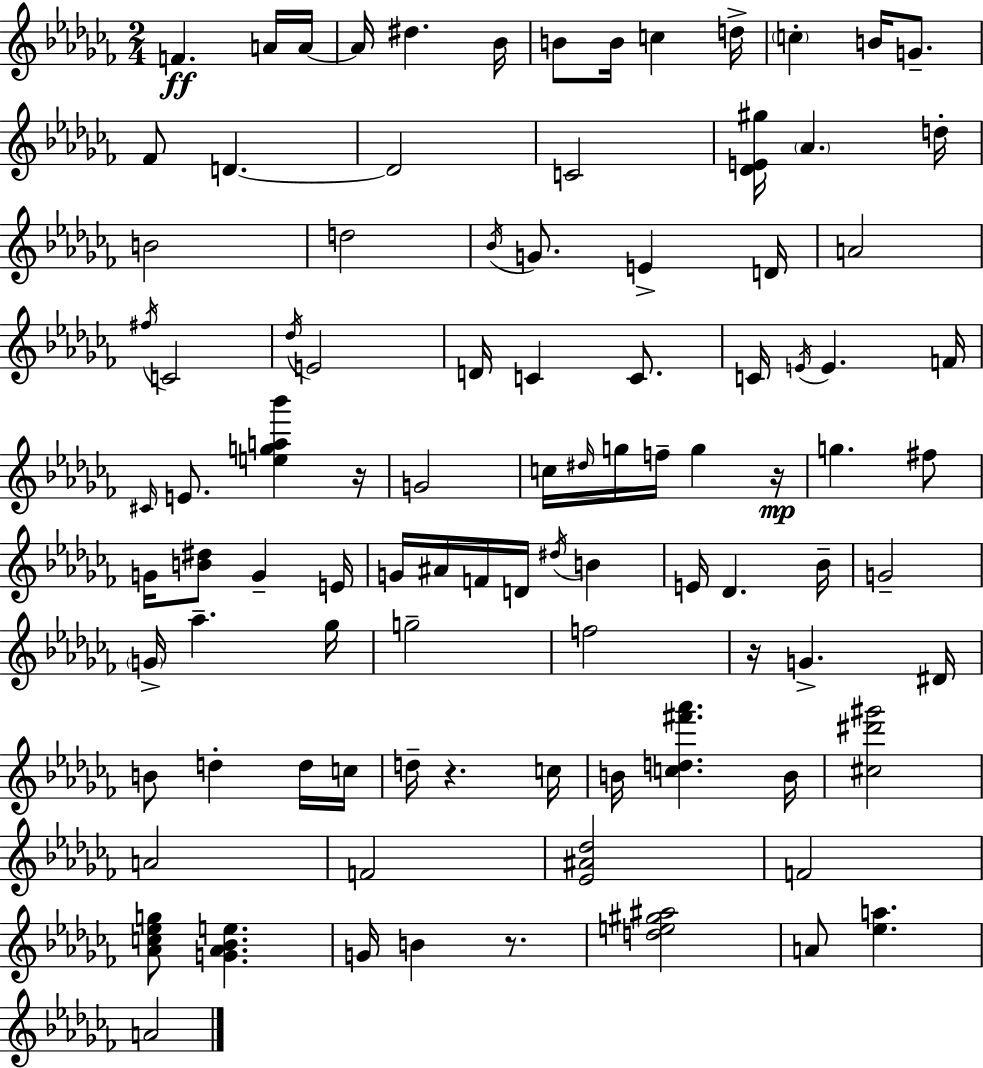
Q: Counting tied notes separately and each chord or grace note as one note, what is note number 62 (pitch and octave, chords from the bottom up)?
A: Bb4